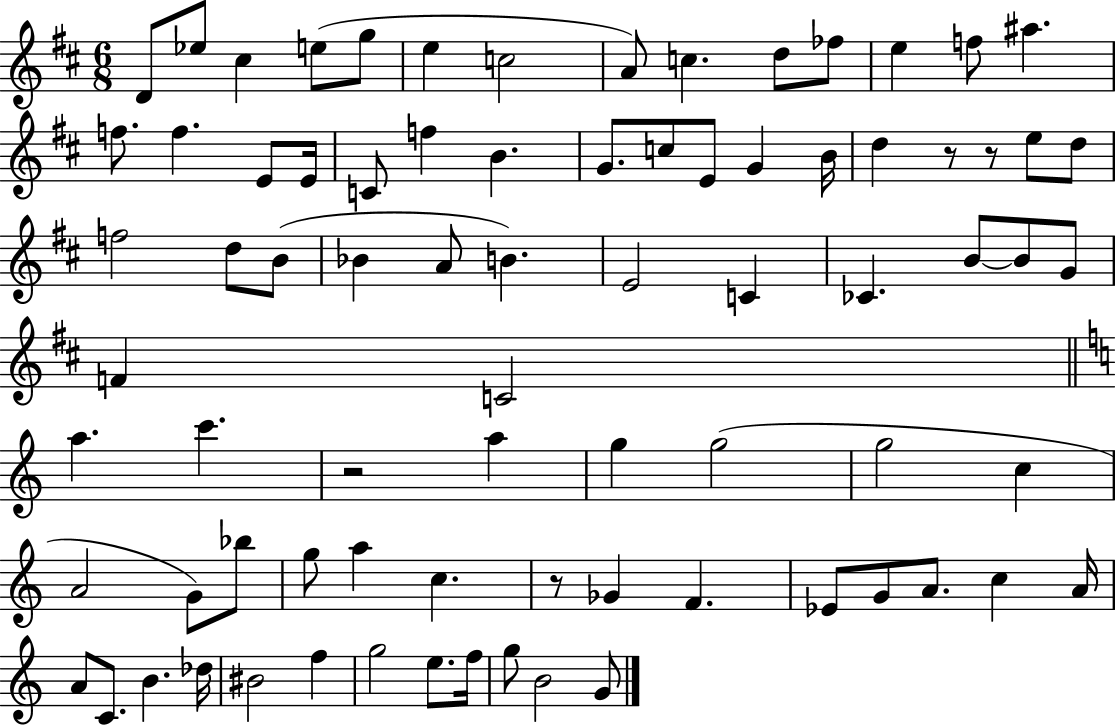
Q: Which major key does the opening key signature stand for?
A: D major